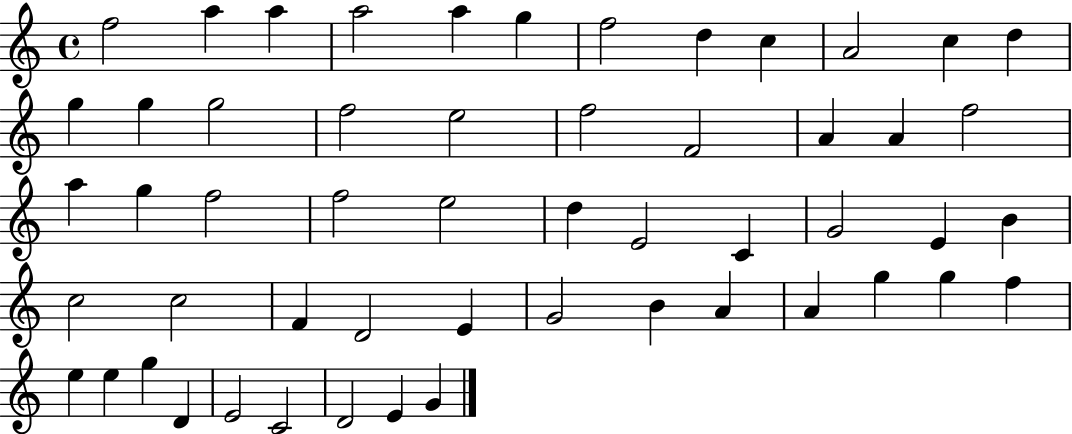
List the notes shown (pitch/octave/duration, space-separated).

F5/h A5/q A5/q A5/h A5/q G5/q F5/h D5/q C5/q A4/h C5/q D5/q G5/q G5/q G5/h F5/h E5/h F5/h F4/h A4/q A4/q F5/h A5/q G5/q F5/h F5/h E5/h D5/q E4/h C4/q G4/h E4/q B4/q C5/h C5/h F4/q D4/h E4/q G4/h B4/q A4/q A4/q G5/q G5/q F5/q E5/q E5/q G5/q D4/q E4/h C4/h D4/h E4/q G4/q